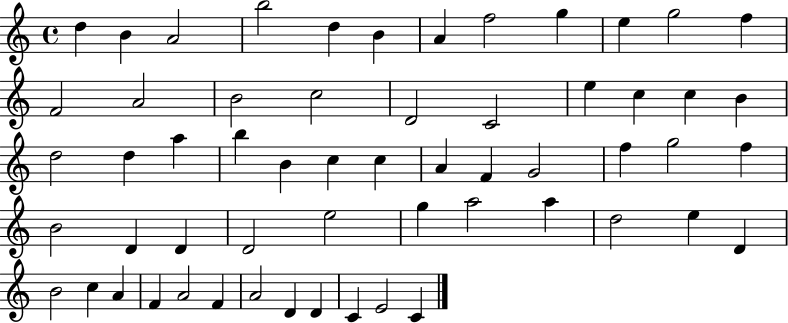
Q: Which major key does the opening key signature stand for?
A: C major